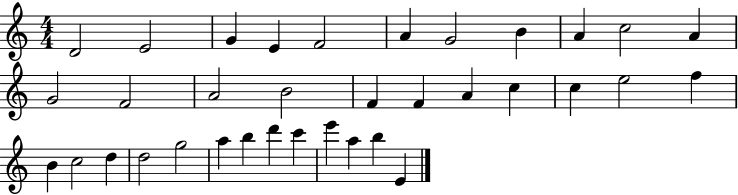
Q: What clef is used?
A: treble